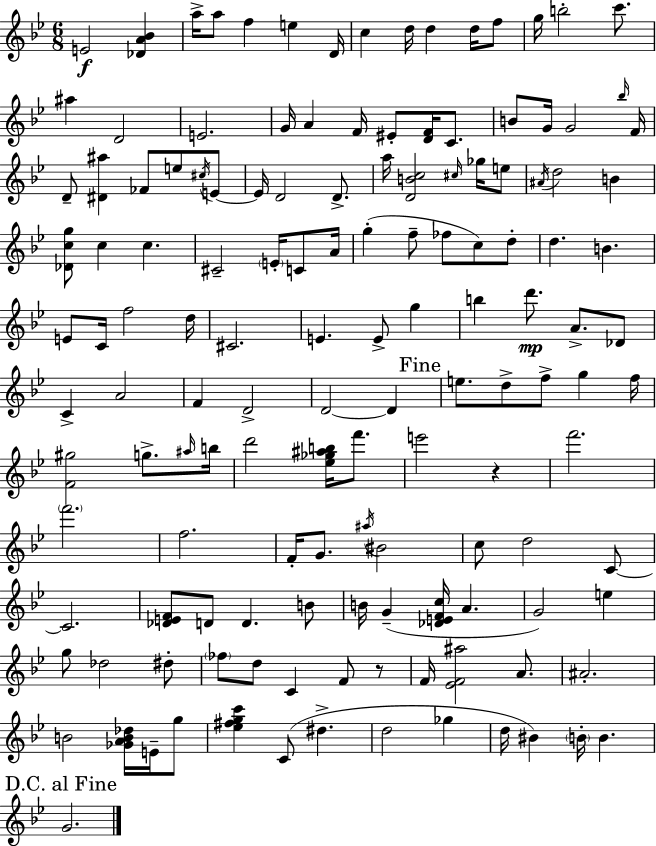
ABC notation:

X:1
T:
M:6/8
L:1/8
K:Bb
!f!=E4 [_DAB]2 | !accent!a/2 a f2 =e2 D/2 | c2 d/2 d2 d/2 f | g/2 .=b4 c'3/2 |
^a2 D4 | =E6 | G/2 A2 F/2 .^E [DF]/2 C3/2 | =B G/2 G4 {_b/2} F/2 |
!tenuto!D [^D^a]2 _F =e {/^c/2} =E- | =E/2 D4 !accent!D3/2 | a/2 [D=Bc]4 {^c/2} _g/2 =e | {/^A/2} d4 =B2 |
[_Dcg] c2 c3 | !tenuto!^C4 .=E/2 =C A/2 | (.g2 !tenuto!f _f c) .d | d3 =B3 |
=E C/2 f4 d/2 | ^C6 | =E3 !accent!=E g2 | =b2 !mp!d'3/2 !accent!A3/2 _D |
!accent!C2 A4 | F2 !accent!D4 | D4- D2 "^Fine"| =e3/2 !accent!d !accent!f g2 f/2 |
[F^g]4 !accent!=g3/2 {^a/2} =b/2 | d'4 [e_g^a=b]/2 f'3/2 | =e'4 z2 | f'6 |
f'6 | f6 | .F/2 G3/2 {/^a/2} ^B4 | c d4 C- |
C6 | [_D=EF] =D =D3 =B | =B/2 (!tenuto!G2 [_D=EFc]/2 A3 | G4) =e2 |
g _d4 .^d | _f d C2 =F z | F/2 [EF^a]4 =A3/2 | .^A6 |
=B4 [_GA=B_d]/2 !tenuto!=E/2 =g | [e^fgc']2 (C !accent!^d3 | d4 _g2 | d/2 ^B2) .=B/2 =B3 |
G6 "^D.C. al Fine"|]